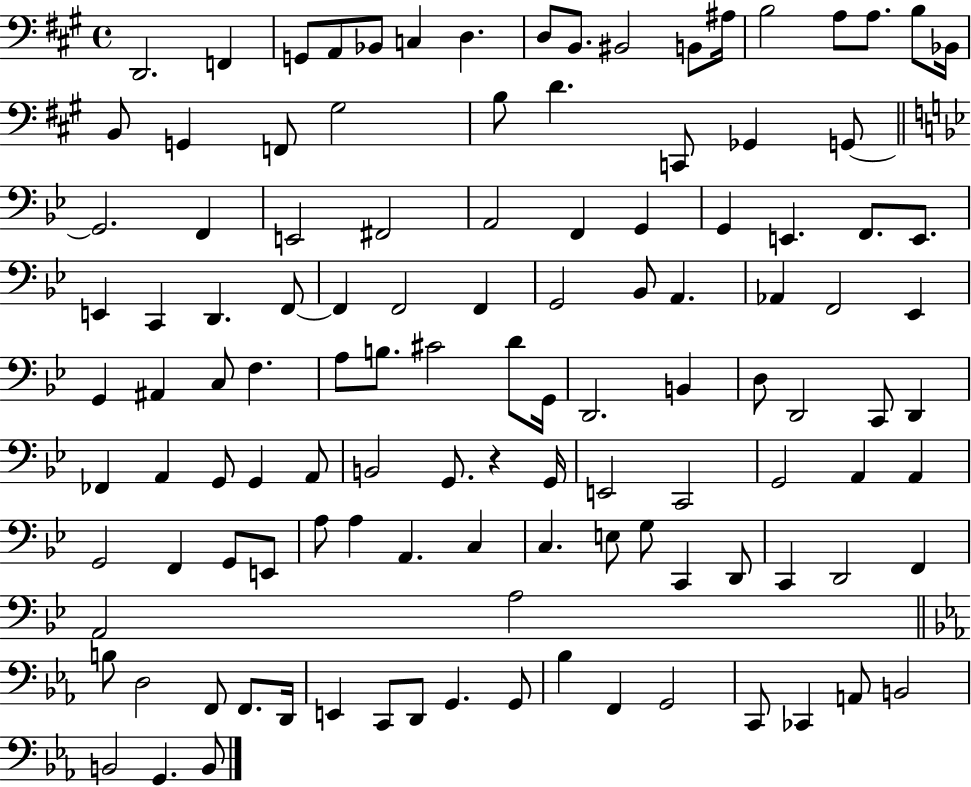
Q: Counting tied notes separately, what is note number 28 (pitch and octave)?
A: F2